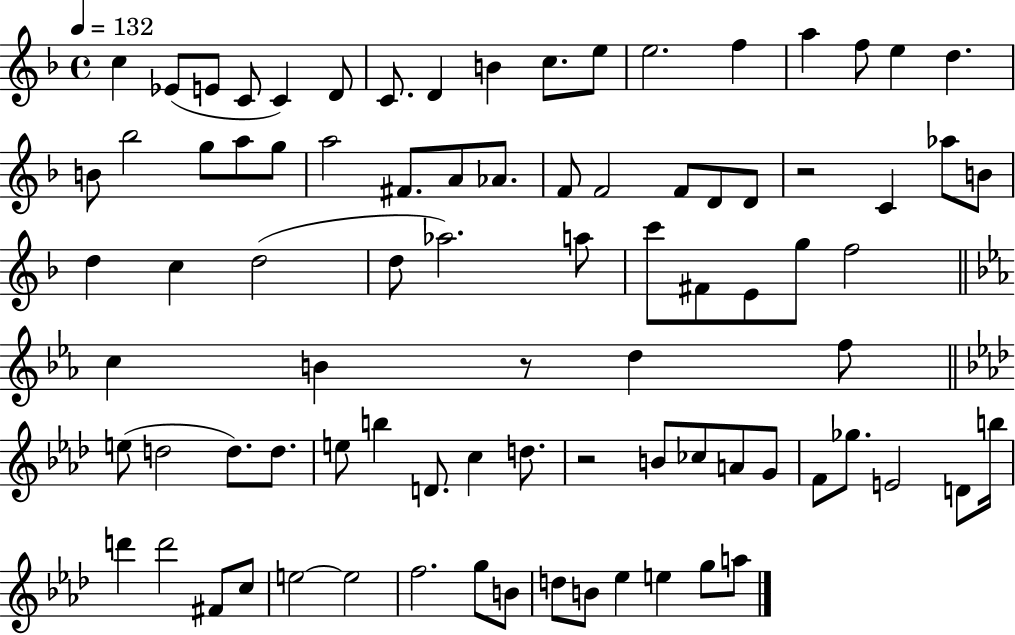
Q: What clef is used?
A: treble